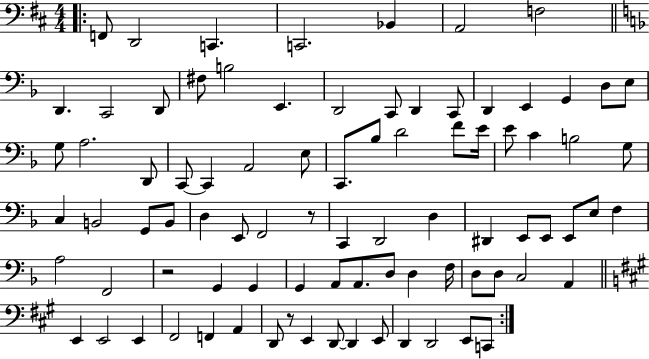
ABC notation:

X:1
T:
M:4/4
L:1/8
K:D clef=bass
|: =F,, D,,4 =C,,3 | =C,,6 _B,,2 | A,,4 =F,4 ||
K:Dm clef=bass
D,,3 C,,4 D,, | ^F, =B,4 E,,3 | D,,4 C,, D,,2 C,, | D,,2 E,,2 G,,2 D, E, |
G, A,6 D,, | C,,- C,,2 A,,4 E, | C,,3/2 B, D4 F E/2 | E C2 =B,4 G, |
C,2 =B,,4 G,, =B,, | D,2 E,, F,,4 z | C,,2 D,,4 D,2 | ^D,,2 E,, E,, E,, E, F,2 |
A,4 F,,4 | z4 G,,2 G,,2 | G,,2 A,, A,,3/2 D, D,2 F,/2 | D, D, C,4 A,,2 ||
K:A clef=bass
E,,2 E,,4 E,,2 | F,,4 =F,,2 A,,2 | D,, z E,,2 D,,- D,,2 E,, | D,,2 D,,4 E,, =C,, :|